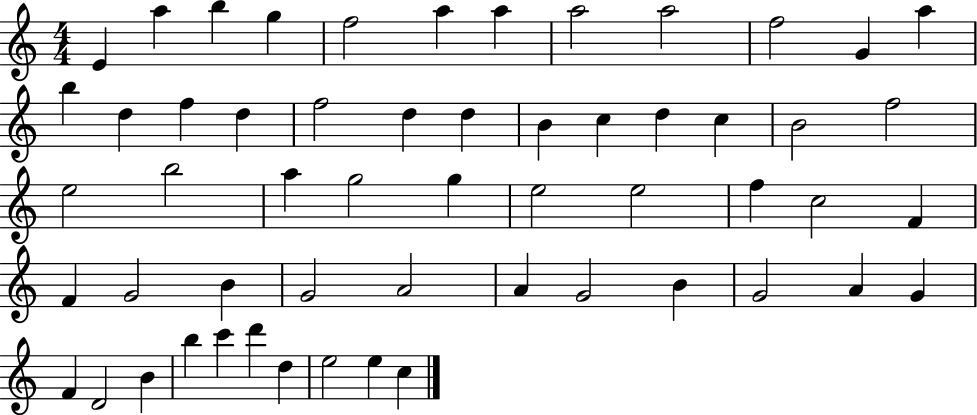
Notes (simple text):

E4/q A5/q B5/q G5/q F5/h A5/q A5/q A5/h A5/h F5/h G4/q A5/q B5/q D5/q F5/q D5/q F5/h D5/q D5/q B4/q C5/q D5/q C5/q B4/h F5/h E5/h B5/h A5/q G5/h G5/q E5/h E5/h F5/q C5/h F4/q F4/q G4/h B4/q G4/h A4/h A4/q G4/h B4/q G4/h A4/q G4/q F4/q D4/h B4/q B5/q C6/q D6/q D5/q E5/h E5/q C5/q